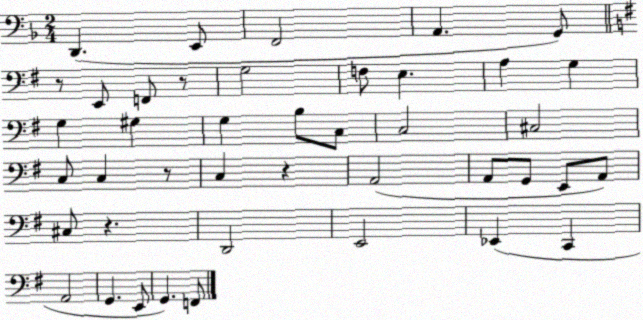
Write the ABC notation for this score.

X:1
T:
M:2/4
L:1/8
K:F clef=bass
(D,,3 E,, | F,,4 | A,,3 G,,) ||
K:G clef=bass
z E,, =F,, z | G,4 | =F, E,3 | A,2 G,2 |
G,2 ^G,2 | G,2 B, C, | C,4 | ^C,4 |
C, C,2 z | C,2 z2 | (A,,4 | A,, G,, E,, A,,) |
^C, z3 | D,,4 | E,,4 | (_E,,2 C,,2 |
A,,4 | G,,3 E,, | G,,3) =F,, |]